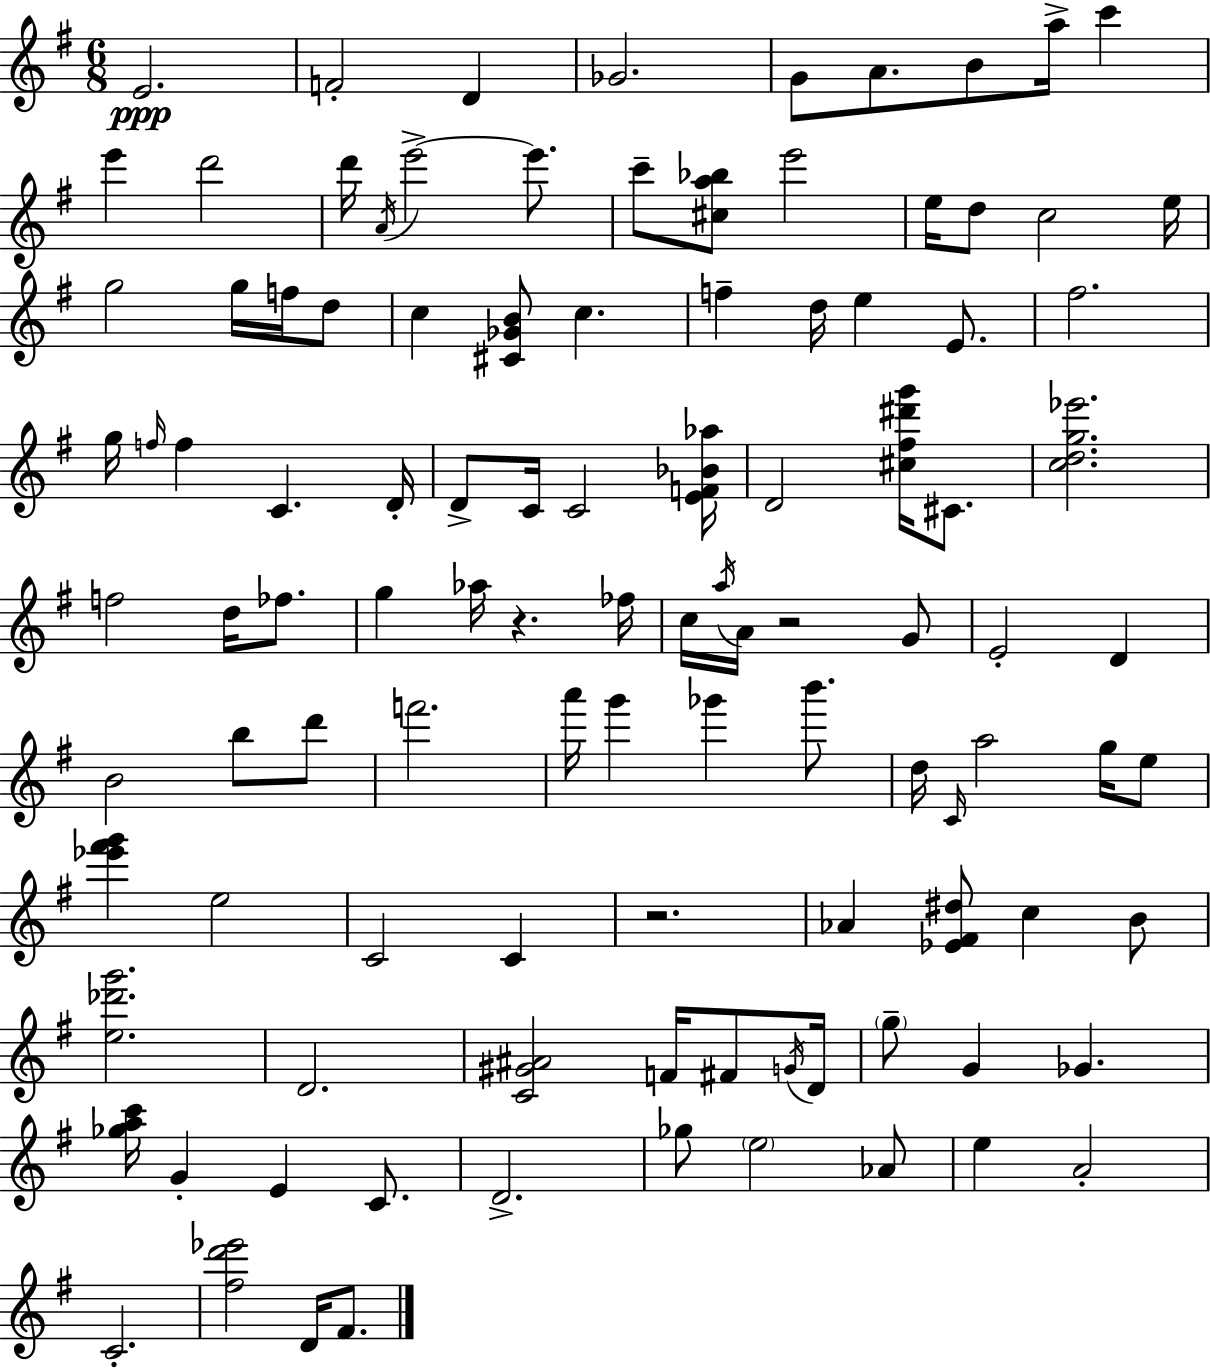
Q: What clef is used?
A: treble